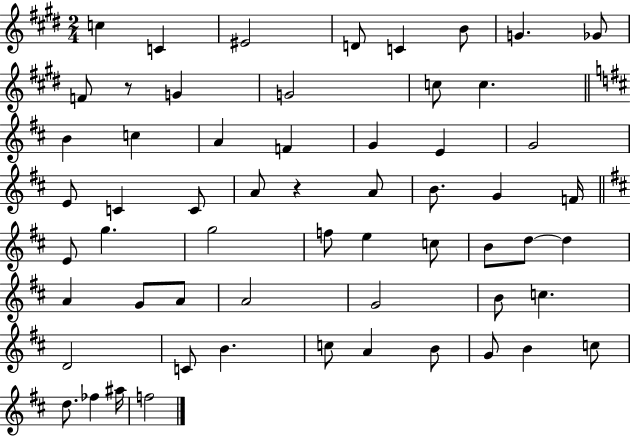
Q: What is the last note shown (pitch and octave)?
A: F5